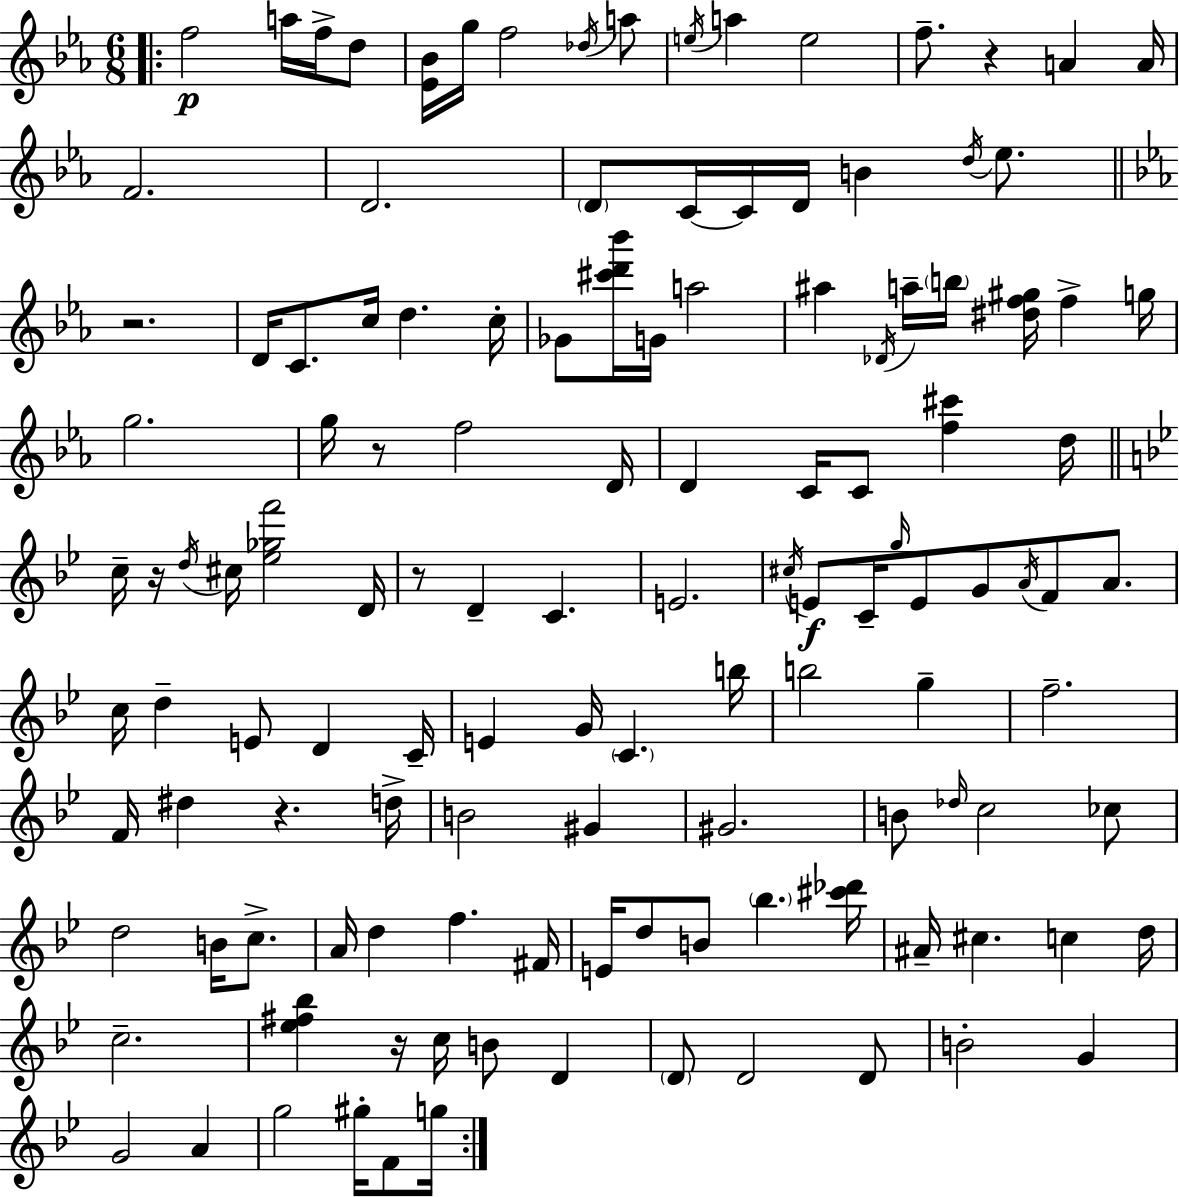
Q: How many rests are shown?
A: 7